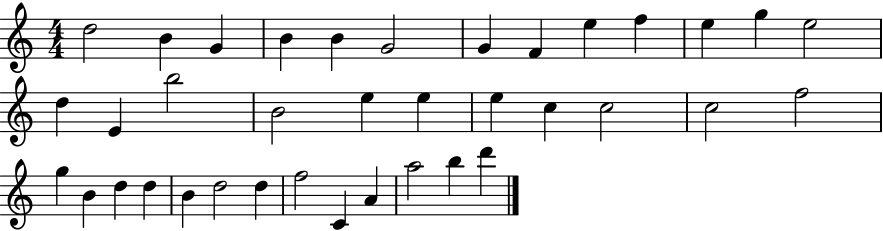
X:1
T:
M:4/4
L:1/8
K:C
d4 B2 G2 | B2 B2 G4 | G2 F2 e2 f2 | e2 g2 e4 |
d2 E2 b4 | B4 e2 e2 | e2 c2 c4 | c4 f4 |
g2 B2 d2 d2 | B2 d4 d2 | f4 C2 A2 | a4 b2 d'2 |]